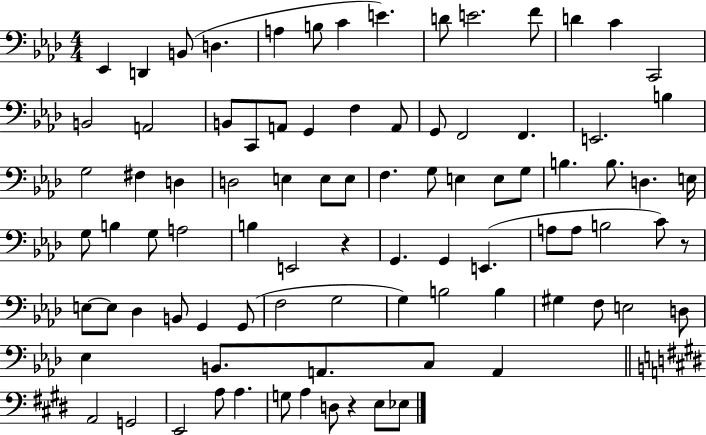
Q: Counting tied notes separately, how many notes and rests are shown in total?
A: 89